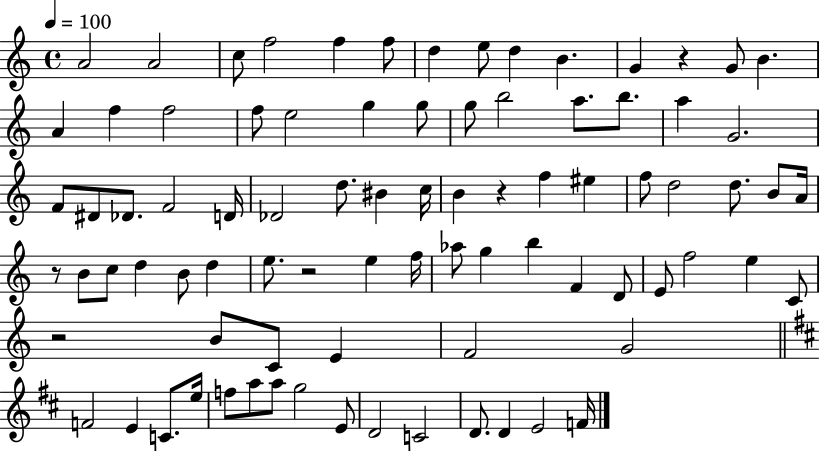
X:1
T:
M:C
L:1/8
Q:1/4=100
K:C
A4 A4 | c f4 f2 f | d2 e d2 B3 | G2 z2 G B3 |
A2 f2 f4 | f e4 g2 g | g b4 a3/2 b3/2 | a2 G6 |
F ^D _D3/2 F4 =D/2 | _D4 =d3/2 ^B2 c/2 | B2 z2 f2 ^e2 | f d4 d3/2 B A/2 |
z B c d2 B d2 | e3/2 z4 e2 f/2 | _a g2 b2 F2 D | E f4 e2 C |
z4 B C E2 | F4 G4 ||
K:D
=F4 E2 =C3/2 e/2 | =f a a g4 E | D4 =C4 | D3/2 D2 E4 =F/2 |]